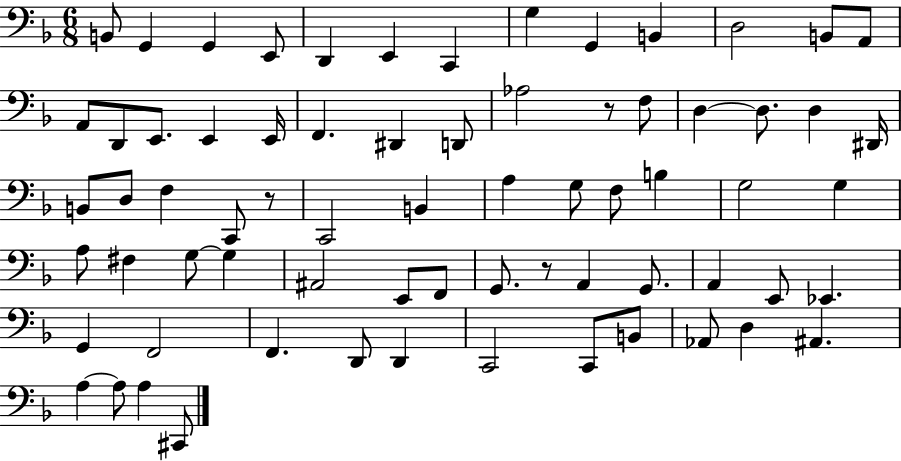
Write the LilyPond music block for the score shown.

{
  \clef bass
  \numericTimeSignature
  \time 6/8
  \key f \major
  b,8 g,4 g,4 e,8 | d,4 e,4 c,4 | g4 g,4 b,4 | d2 b,8 a,8 | \break a,8 d,8 e,8. e,4 e,16 | f,4. dis,4 d,8 | aes2 r8 f8 | d4~ d8. d4 dis,16 | \break b,8 d8 f4 c,8 r8 | c,2 b,4 | a4 g8 f8 b4 | g2 g4 | \break a8 fis4 g8~ g4 | ais,2 e,8 f,8 | g,8. r8 a,4 g,8. | a,4 e,8 ees,4. | \break g,4 f,2 | f,4. d,8 d,4 | c,2 c,8 b,8 | aes,8 d4 ais,4. | \break a4~ a8 a4 cis,8 | \bar "|."
}